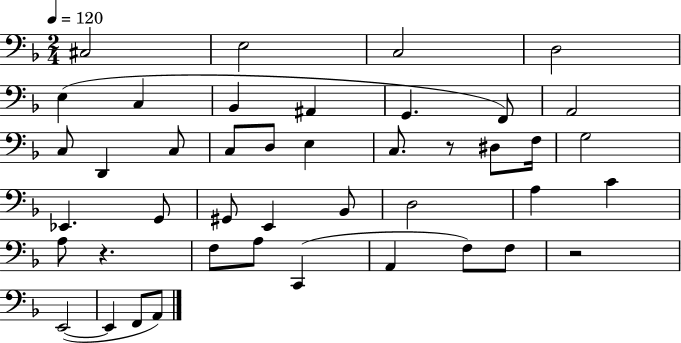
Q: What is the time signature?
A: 2/4